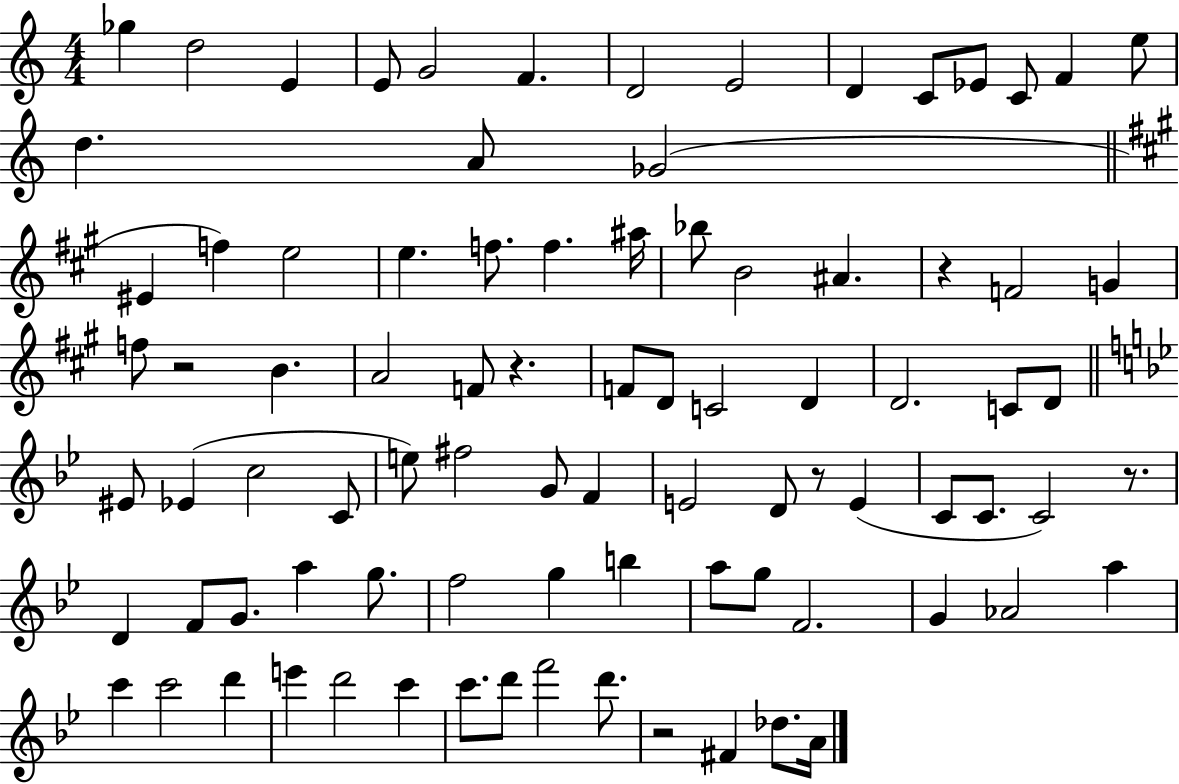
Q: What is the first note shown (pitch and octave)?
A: Gb5